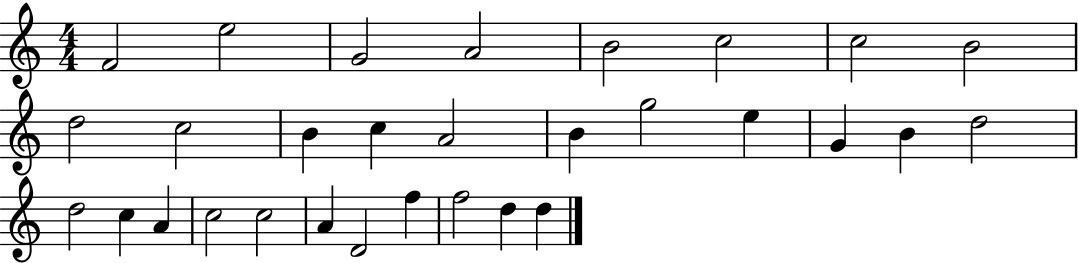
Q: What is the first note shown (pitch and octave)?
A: F4